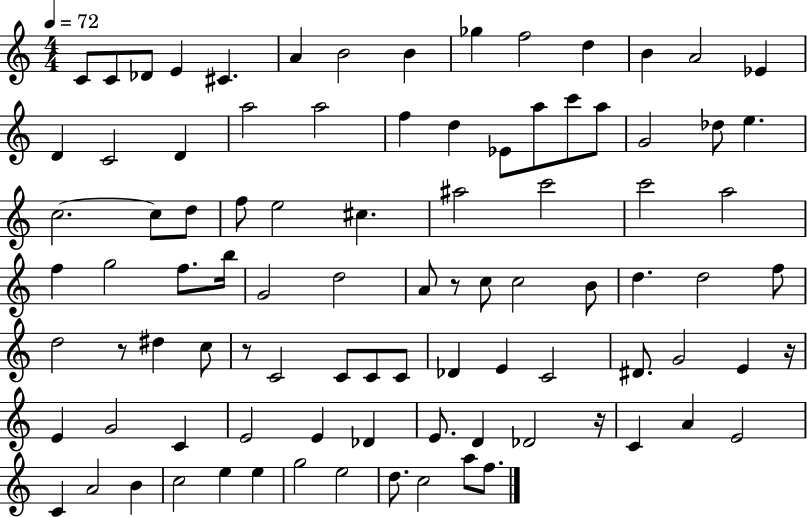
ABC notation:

X:1
T:
M:4/4
L:1/8
Q:1/4=72
K:C
C C _D E2 ^C3 | A2 B4 B2 | _g2 f4 d2 | B2 A4 _E2 |
D2 C4 D2 | a4 a4 | f2 d2 _E a c' a | G4 _d e3 |
c6- c d | f e4 ^c3 | ^a4 c'4 | c'4 a4 |
f2 g4 f3/2 b/2 | G4 d4 | A z c c4 B | d3 d4 f |
d4 z ^d2 c | z C4 C C C | _D2 E2 C4 | ^D3/2 G4 E2 z/2 |
E2 G4 C2 | E4 E2 _D2 | E3/2 D2 _D4 z/2 | C2 A2 E4 |
C2 A4 B2 | c4 e2 e2 | g4 e4 | d3/2 c4 a f3/2 |]